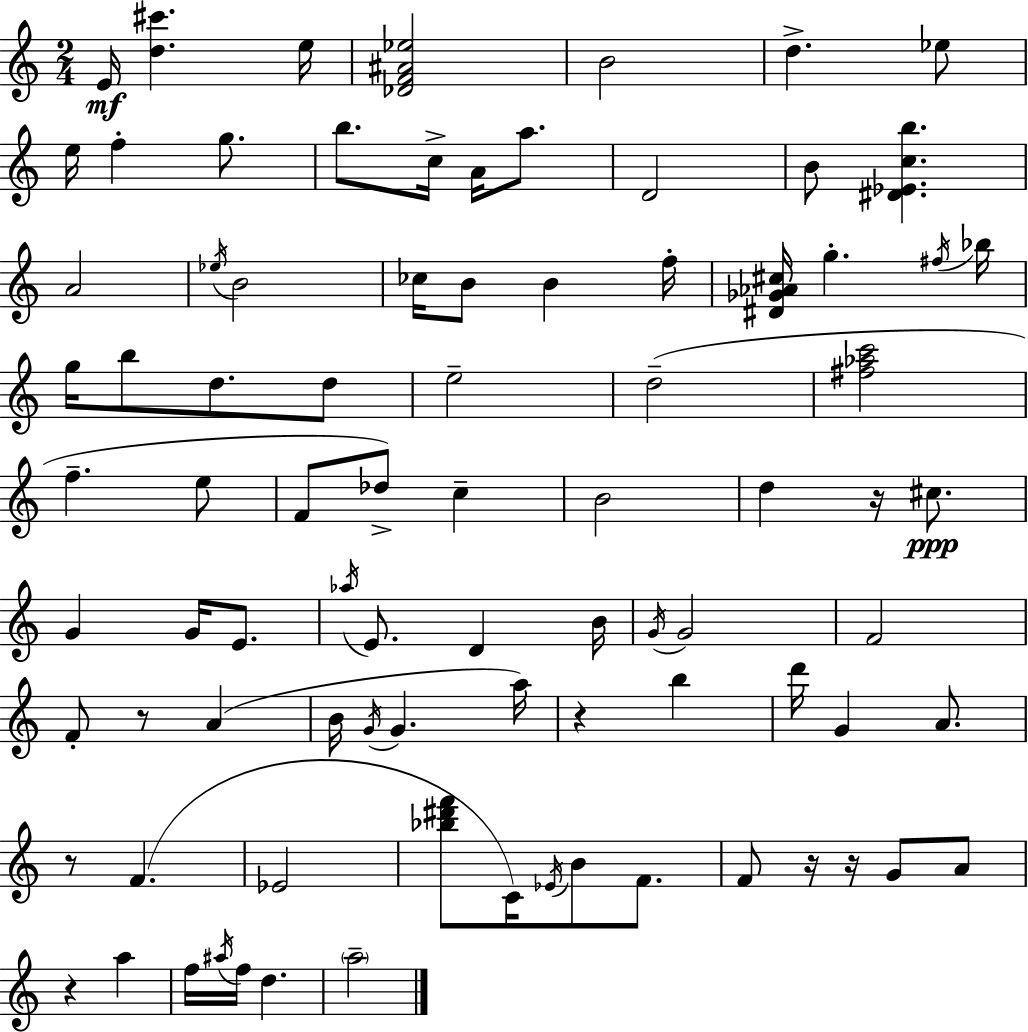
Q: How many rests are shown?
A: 7